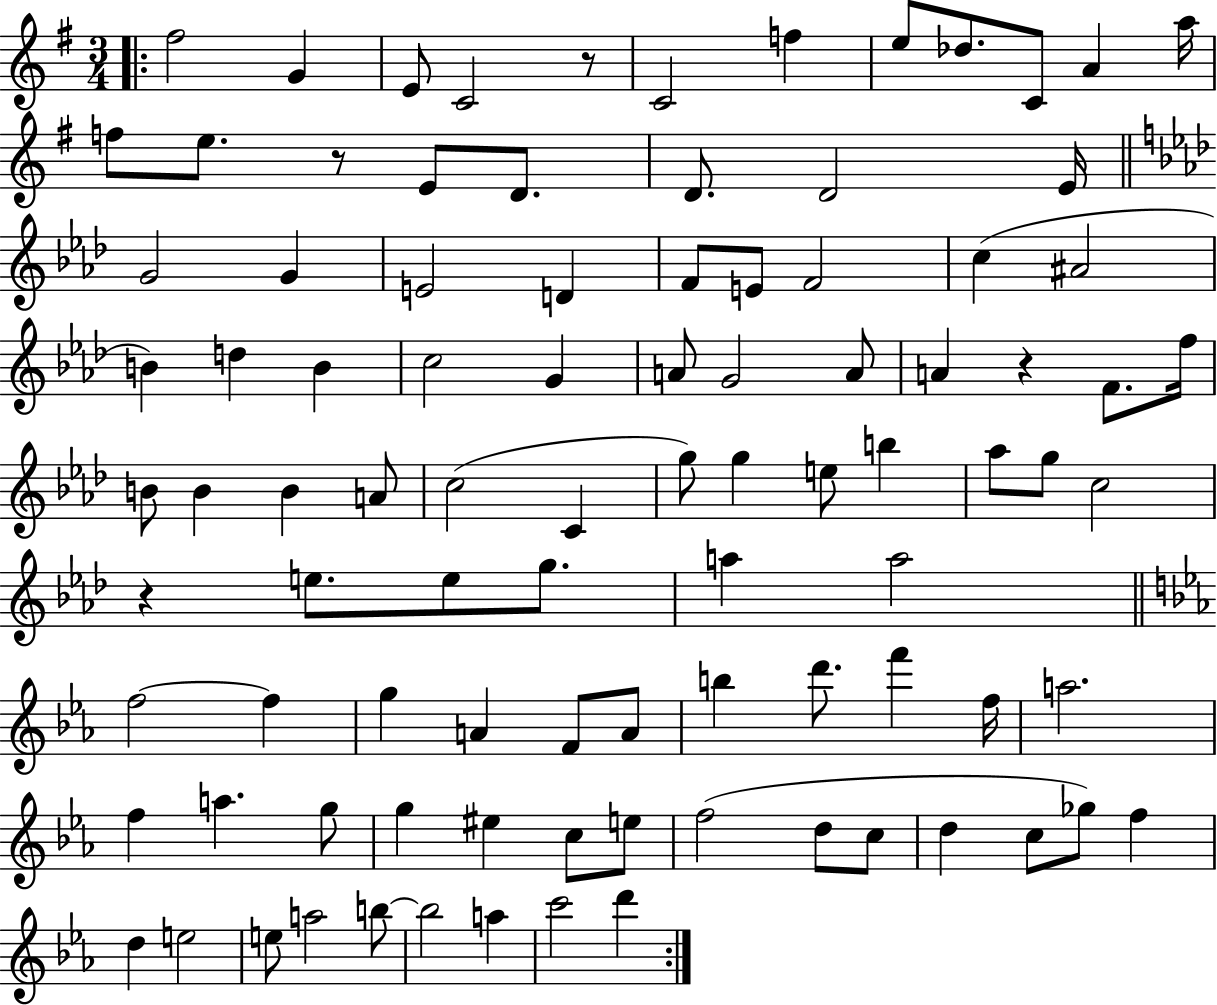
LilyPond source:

{
  \clef treble
  \numericTimeSignature
  \time 3/4
  \key g \major
  \repeat volta 2 { \bar ".|:" fis''2 g'4 | e'8 c'2 r8 | c'2 f''4 | e''8 des''8. c'8 a'4 a''16 | \break f''8 e''8. r8 e'8 d'8. | d'8. d'2 e'16 | \bar "||" \break \key aes \major g'2 g'4 | e'2 d'4 | f'8 e'8 f'2 | c''4( ais'2 | \break b'4) d''4 b'4 | c''2 g'4 | a'8 g'2 a'8 | a'4 r4 f'8. f''16 | \break b'8 b'4 b'4 a'8 | c''2( c'4 | g''8) g''4 e''8 b''4 | aes''8 g''8 c''2 | \break r4 e''8. e''8 g''8. | a''4 a''2 | \bar "||" \break \key c \minor f''2~ f''4 | g''4 a'4 f'8 a'8 | b''4 d'''8. f'''4 f''16 | a''2. | \break f''4 a''4. g''8 | g''4 eis''4 c''8 e''8 | f''2( d''8 c''8 | d''4 c''8 ges''8) f''4 | \break d''4 e''2 | e''8 a''2 b''8~ | b''2 a''4 | c'''2 d'''4 | \break }
}